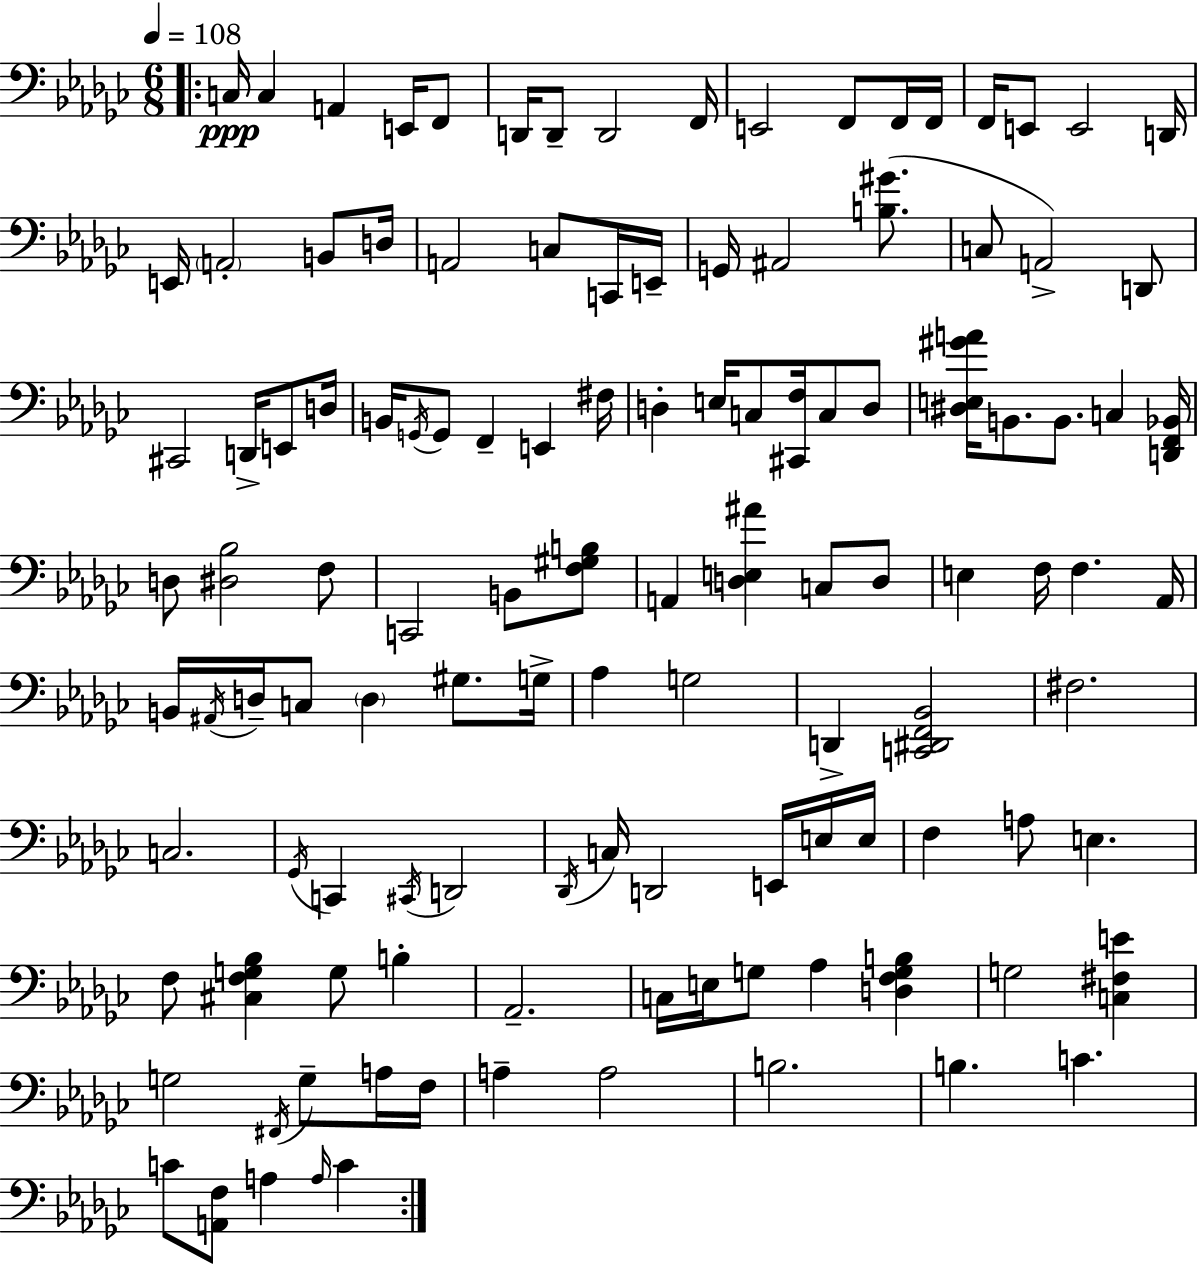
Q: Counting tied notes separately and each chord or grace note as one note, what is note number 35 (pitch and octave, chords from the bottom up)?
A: D3